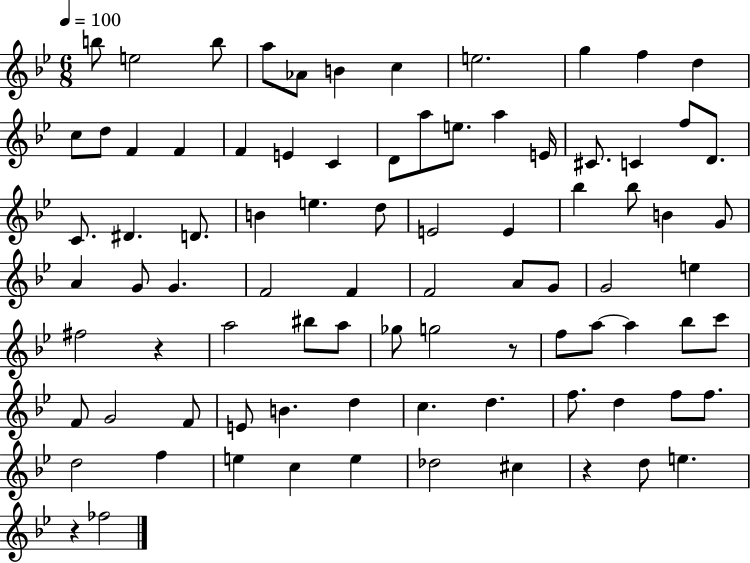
{
  \clef treble
  \numericTimeSignature
  \time 6/8
  \key bes \major
  \tempo 4 = 100
  b''8 e''2 b''8 | a''8 aes'8 b'4 c''4 | e''2. | g''4 f''4 d''4 | \break c''8 d''8 f'4 f'4 | f'4 e'4 c'4 | d'8 a''8 e''8. a''4 e'16 | cis'8. c'4 f''8 d'8. | \break c'8. dis'4. d'8. | b'4 e''4. d''8 | e'2 e'4 | bes''4 bes''8 b'4 g'8 | \break a'4 g'8 g'4. | f'2 f'4 | f'2 a'8 g'8 | g'2 e''4 | \break fis''2 r4 | a''2 bis''8 a''8 | ges''8 g''2 r8 | f''8 a''8~ a''4 bes''8 c'''8 | \break f'8 g'2 f'8 | e'8 b'4. d''4 | c''4. d''4. | f''8. d''4 f''8 f''8. | \break d''2 f''4 | e''4 c''4 e''4 | des''2 cis''4 | r4 d''8 e''4. | \break r4 fes''2 | \bar "|."
}